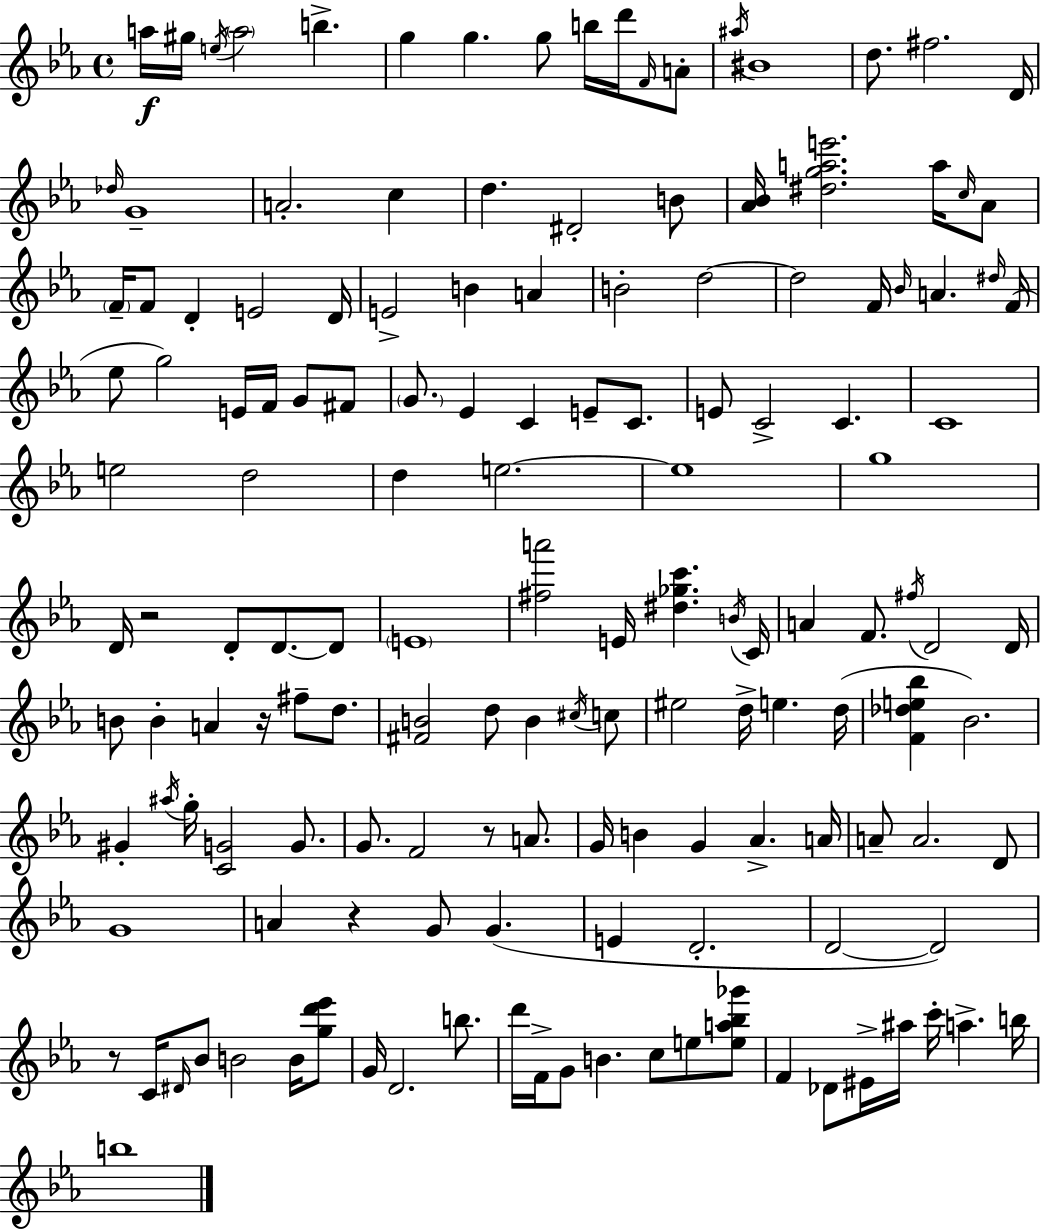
{
  \clef treble
  \time 4/4
  \defaultTimeSignature
  \key c \minor
  a''16\f gis''16 \acciaccatura { e''16 } \parenthesize a''2 b''4.-> | g''4 g''4. g''8 b''16 d'''16 \grace { f'16 } a'8-. | \acciaccatura { ais''16 } bis'1 | d''8. fis''2. d'16 | \break \grace { des''16 } g'1-- | a'2.-. c''4 | d''4. dis'2-. b'8 | <aes' bes'>16 <dis'' g'' a'' e'''>2. a''16 \grace { c''16 } aes'8 | \break \parenthesize f'16-- f'8 d'4-. e'2 d'16 | e'2-> b'4 a'4 | b'2-. d''2~ | d''2 f'16 \grace { bes'16 } a'4. \grace { dis''16 }( f'16 | \break ees''8 g''2) e'16 f'16 g'8 fis'8 | \parenthesize g'8. ees'4 c'4 e'8-- c'8. | e'8 c'2-> c'4. | c'1 | \break e''2 d''2 | d''4 e''2.~ | e''1 | g''1 | \break d'16 r2 d'8-. d'8.~ d'8 | \parenthesize e'1 | <fis'' a'''>2 e'16 <dis'' ges'' c'''>4. \acciaccatura { b'16 } c'16 | a'4 f'8. \acciaccatura { fis''16 } d'2 d'16 | \break b'8 b'4-. a'4 r16 fis''8-- d''8. | <fis' b'>2 d''8 b'4 \acciaccatura { cis''16 } c''8 | eis''2 d''16-> e''4. d''16( | <f' des'' e'' bes''>4 bes'2.) | \break gis'4-. \acciaccatura { ais''16 } g''16-. <c' g'>2 g'8. | g'8. f'2 r8 a'8. | g'16 b'4 g'4 aes'4.-> a'16 | a'8-- a'2. d'8 | \break g'1 | a'4 r4 g'8 g'4.( | e'4 d'2.-. | d'2~ d'2) | \break r8 c'16 \grace { dis'16 } bes'8 b'2 b'16 <g'' d''' ees'''>8 | g'16 d'2. b''8. | d'''16 f'16-> g'8 b'4. c''8 e''8 <e'' a'' bes'' ges'''>8 | f'4 des'8 eis'16-> ais''16 c'''16-. a''4.-> b''16 | \break b''1 | \bar "|."
}